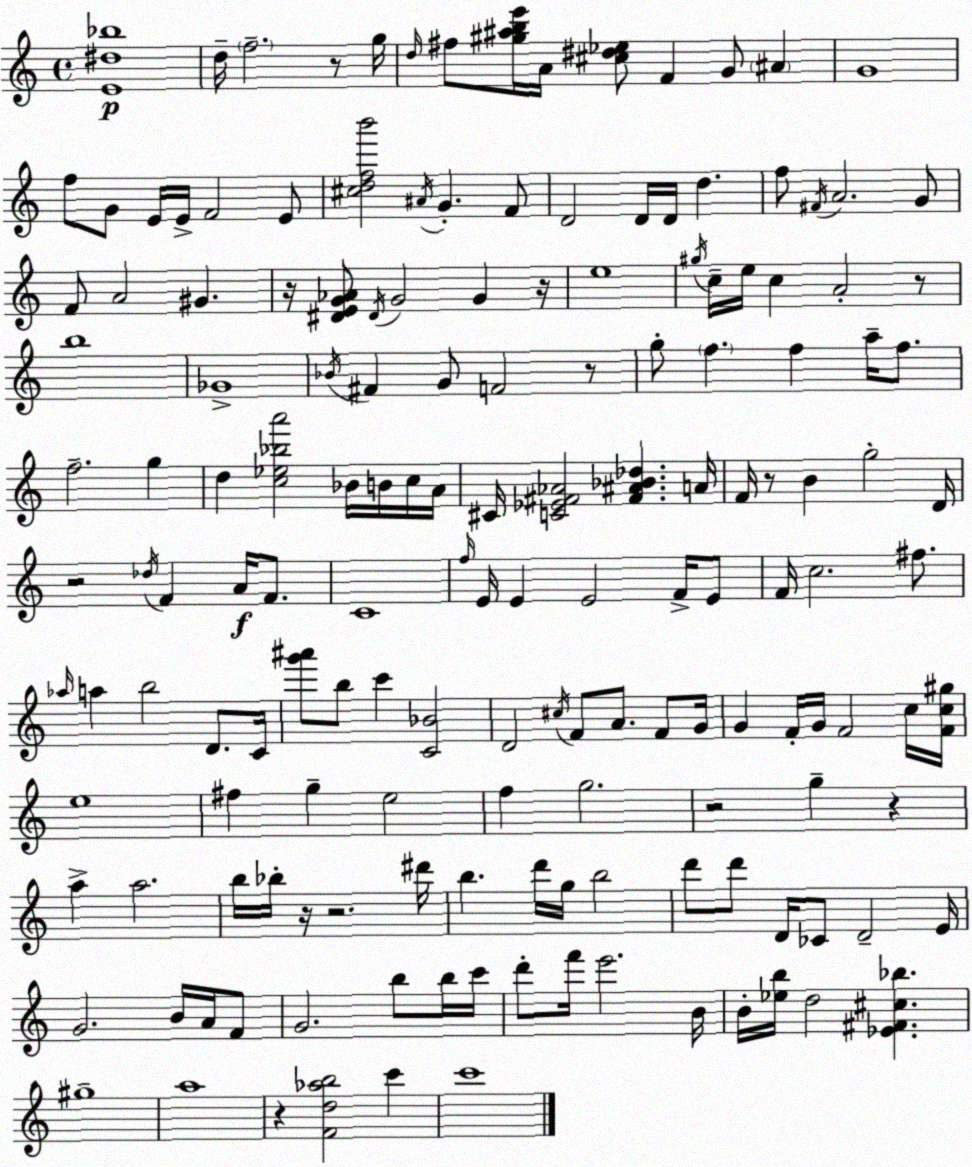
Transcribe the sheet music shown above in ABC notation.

X:1
T:
M:C
L:1/8
K:C
!p![E^d_b]8 | !tenuto!d/2 !tenuto!f6 z g/2 | {d/2} ^f [^g^abe']/2 =A/2 [^c^d_e] =F2 =G ^A2 | G8 |
f G E/2 !accent!E/2 F4 E | [^cdfb']4 {/^A/2} .G3 F | D4 D/2 D/2 d3 | f {/^F/2} A6 G |
F A4 ^G3 | z/2 [^DEG_A] {/^D/2} G4 G2 z/2 | e8 | {/^g/2} !tenuto!c/2 e/2 c2 .A4 z |
b8 | !accent!_G8 | {/_B/2} ^F2 G =F4 z | .g f3 f2 !tenuto!a/2 f3/2 |
!tenuto!f6 g2 | d2 [c_e_ba']4 _B/2 =B/2 c/2 A/2 | ^C/2 [=C_E^F_A]4 [^F^A_B_d]3 =A/2 | F/2 z B2 .g4 D/2 |
z4 {/_d/2} F2 !f!A/2 F3/2 | C8 | {f/2} E/2 E2 E4 !accent!F/2 E | F/2 c6 ^f3/2 |
{_a/2} =a2 b4 D3/2 C/2 | [g'^a'] b c'2 [C_B]4 | D4 {/^c/2} F A3/2 F G/2 | G2 .F/2 G/2 F4 c/2 [Fc^g]/2 |
e8 | ^f2 !tenuto!g2 e4 | f2 g6 | z4 !tenuto!g2 z2 |
!accent!a2 a6 | b/2 ._b/2 z/2 z6 ^d'/2 | b3 d'/2 g/2 b4 | d' d' D/2 _C !tenuto!D4 E/2 |
G6 B/2 A/2 F | G6 b b/2 c'/2 | .d' f'/2 e'6 B/2 | .B/2 [_eb]/2 d4 [_E^F^c_b]3 |
!tenuto!^g8 | a8 | z2 [Fd_ab]4 c'2 | c'8 |]